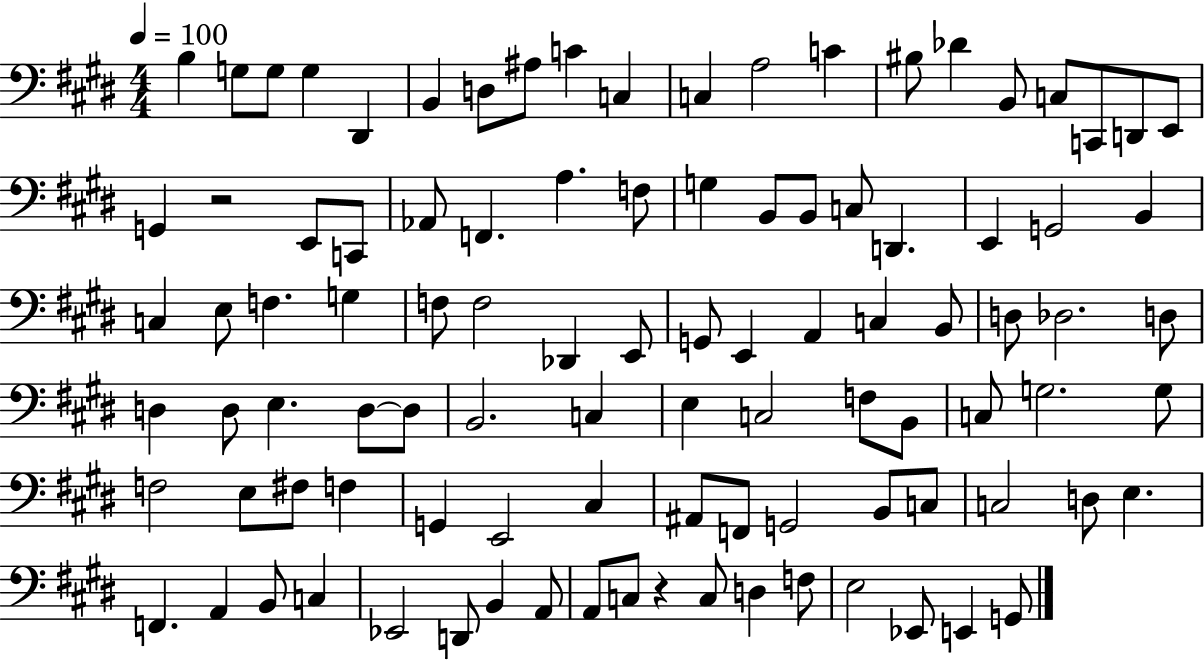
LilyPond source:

{
  \clef bass
  \numericTimeSignature
  \time 4/4
  \key e \major
  \tempo 4 = 100
  b4 g8 g8 g4 dis,4 | b,4 d8 ais8 c'4 c4 | c4 a2 c'4 | bis8 des'4 b,8 c8 c,8 d,8 e,8 | \break g,4 r2 e,8 c,8 | aes,8 f,4. a4. f8 | g4 b,8 b,8 c8 d,4. | e,4 g,2 b,4 | \break c4 e8 f4. g4 | f8 f2 des,4 e,8 | g,8 e,4 a,4 c4 b,8 | d8 des2. d8 | \break d4 d8 e4. d8~ d8 | b,2. c4 | e4 c2 f8 b,8 | c8 g2. g8 | \break f2 e8 fis8 f4 | g,4 e,2 cis4 | ais,8 f,8 g,2 b,8 c8 | c2 d8 e4. | \break f,4. a,4 b,8 c4 | ees,2 d,8 b,4 a,8 | a,8 c8 r4 c8 d4 f8 | e2 ees,8 e,4 g,8 | \break \bar "|."
}